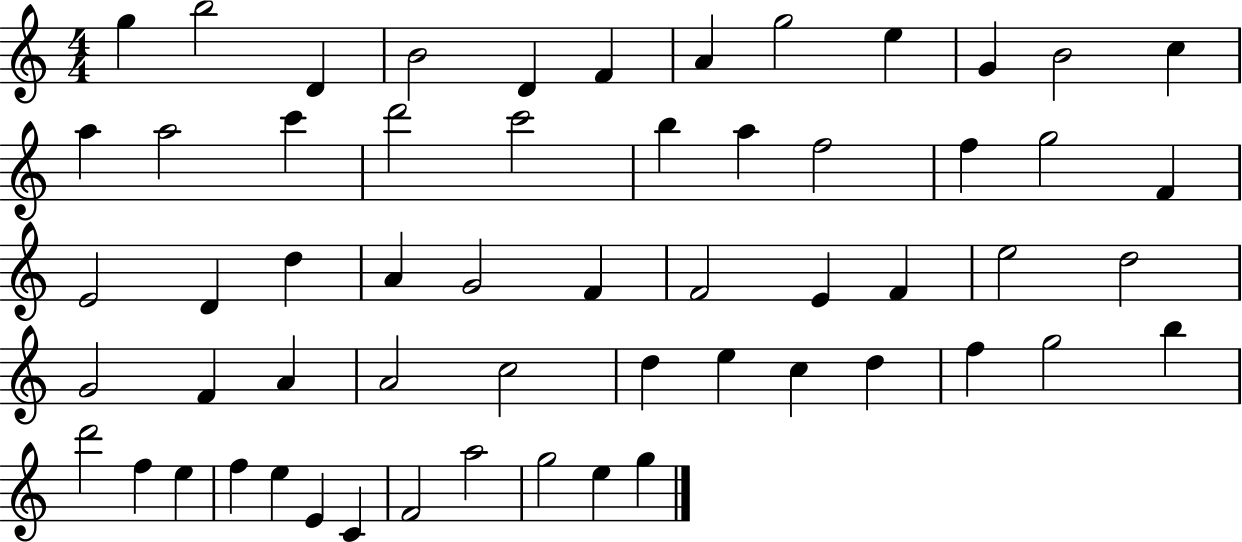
X:1
T:
M:4/4
L:1/8
K:C
g2 b4 D2 | B4 D2 F2 | A2 g4 e2 | G2 B4 c2 |
a2 a4 c'2 | d'4 c'4 | b2 a2 f4 | f2 g4 F2 |
E4 D2 d2 | A2 G4 F2 | F4 E2 F2 | e4 d4 |
G4 F2 A2 | A4 c4 | d2 e2 c2 d2 | f2 g4 b2 |
d'4 f2 e2 | f2 e2 E2 C2 | F4 a4 | g4 e2 g2 |]